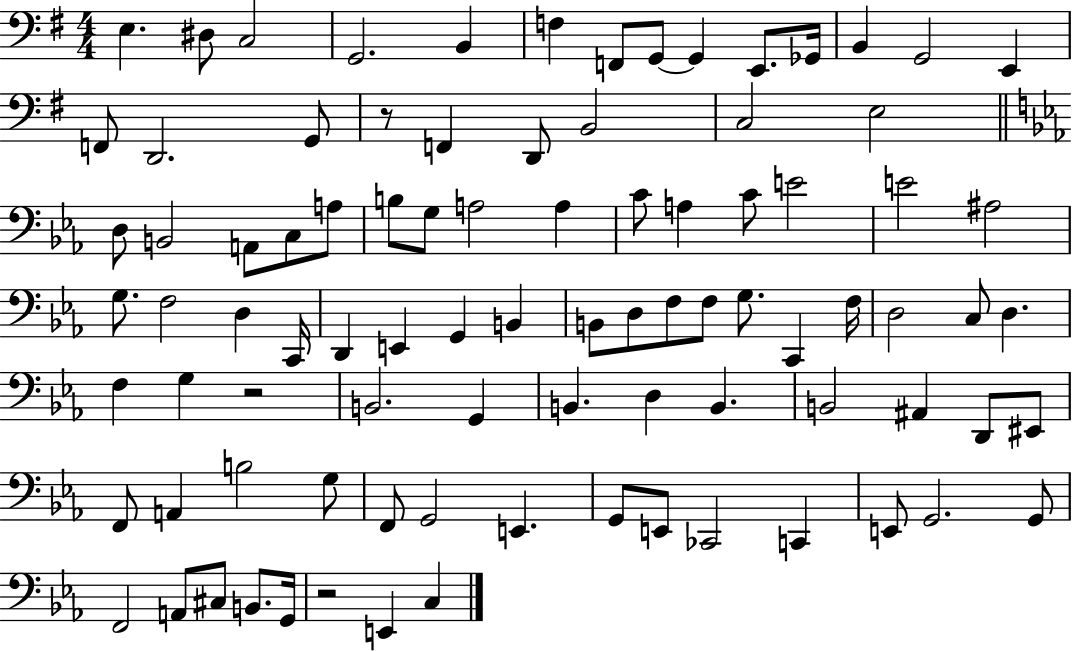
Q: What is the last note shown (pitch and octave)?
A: C3